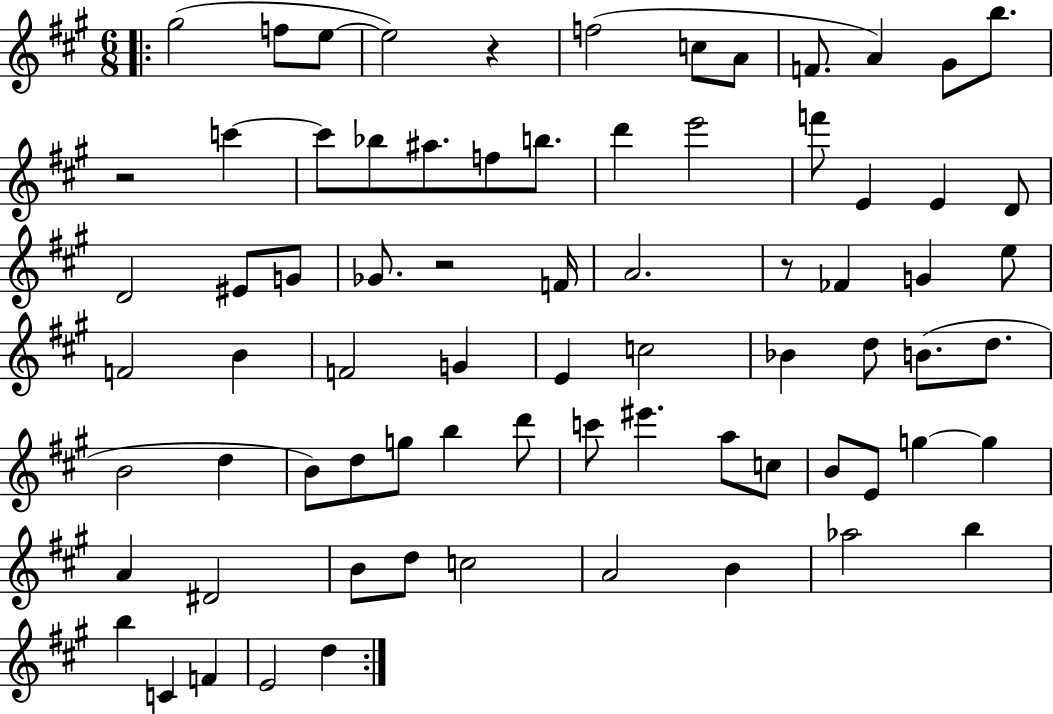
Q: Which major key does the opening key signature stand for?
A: A major